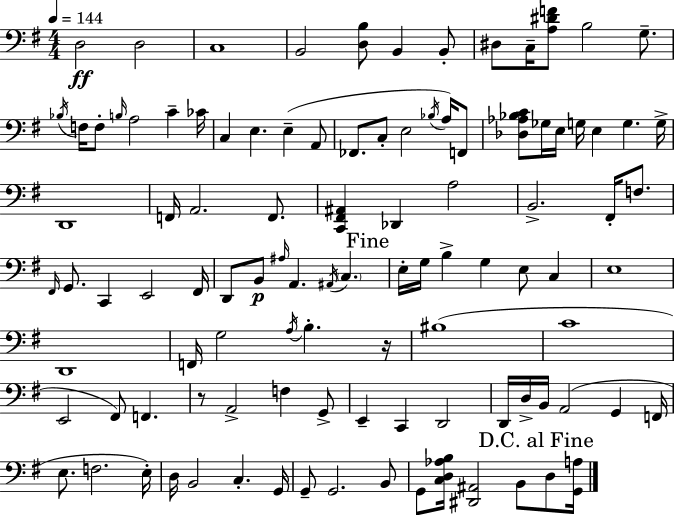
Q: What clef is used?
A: bass